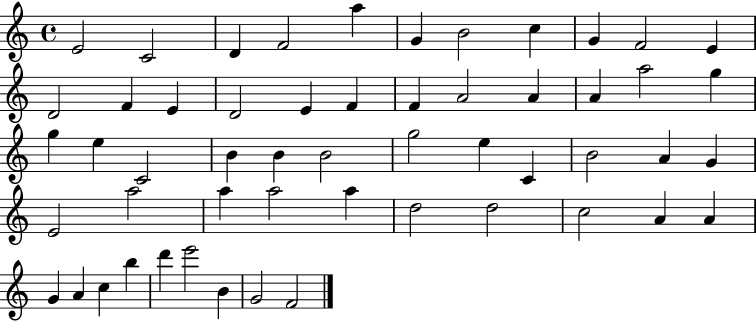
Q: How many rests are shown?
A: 0